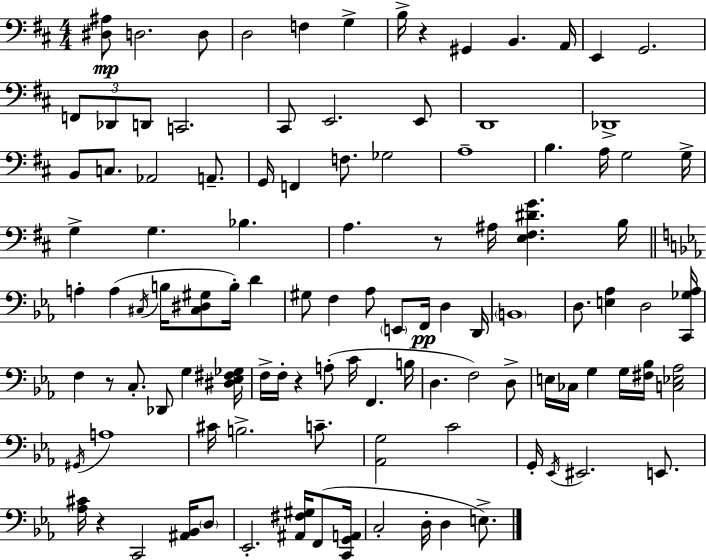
[D#3,A#3]/e D3/h. D3/e D3/h F3/q G3/q B3/s R/q G#2/q B2/q. A2/s E2/q G2/h. 3(F2/e Db2/e D2/e) C2/h. C#2/e E2/h. E2/e D2/w Db2/w B2/e C3/e. Ab2/h A2/e. G2/s F2/q F3/e. Gb3/h A3/w B3/q. A3/s G3/h G3/s G3/q G3/q. Bb3/q. A3/q. R/e A#3/s [E3,F#3,D#4,G4]/q. B3/s A3/q A3/q {C#3/s} B3/s [C#3,D#3,G#3]/e B3/s D4/q G#3/e F3/q Ab3/e E2/e F2/s D3/q D2/s B2/w D3/e. [E3,Ab3]/q D3/h [C2,Gb3,Ab3]/s F3/q R/e C3/e. Db2/e G3/q [D#3,Eb3,F#3,Gb3]/s F3/s F3/s R/q A3/e C4/s F2/q. B3/s D3/q. F3/h D3/e E3/s Cb3/s G3/q G3/s [F#3,Bb3]/s [C3,Eb3,Ab3]/h {G#2/s} A3/w C#4/s B3/h. C4/e. [Ab2,G3]/h C4/h G2/s {Eb2/s} E#2/h. E2/e. [Ab3,C#4]/s R/q C2/h [A#2,Bb2]/s D3/e Eb2/h. [A#2,F#3,G#3]/s F2/e [C2,G2,A2]/s C3/h D3/s D3/q E3/e.